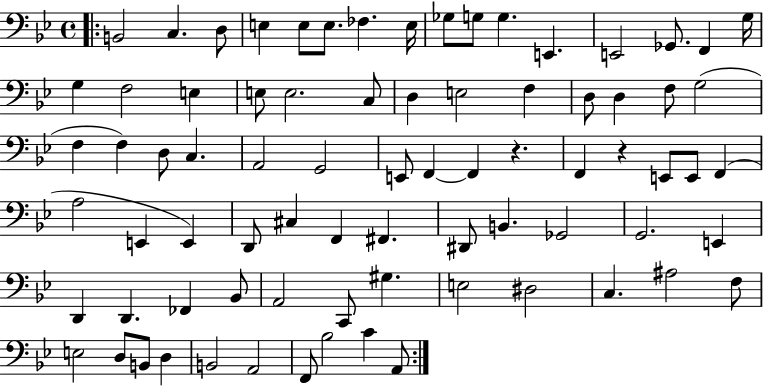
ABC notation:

X:1
T:
M:C
L:1/8
K:Bb clef=bass
|: =B,,4 C,3 D, | =E,2 =E, =E,3/2 _F,3 =E,/2 | _G, =G, =G,3 =E,,3 | =E,,4 _G,,3/2 F,,2 =G,/2 |
G,2 F,4 =E,2 | =E, =E,6 C, | D,2 =E,4 F,2 | D, D,2 F, (G,4 |
F,2 F,2) D, C,3 | A,,4 G,,4 | =E,, F,,2- F,,2 z3 | F,,2 z2 =E,, =E,, (F,,2 |
A,4 =E,,2 =E,,2) | D,, ^C,2 F,,2 ^F,,3 | ^D,, =B,,3 _G,,4 | G,,6 =E,,2 |
D,,2 D,,3 _F,,2 B,, | A,,4 C,, ^G,3 | =E,4 ^D,4 | C,3 ^A,4 F, |
=E,4 D, =B,, D,2 | =B,,4 A,,4 | F,, B,4 C2 A,, :|